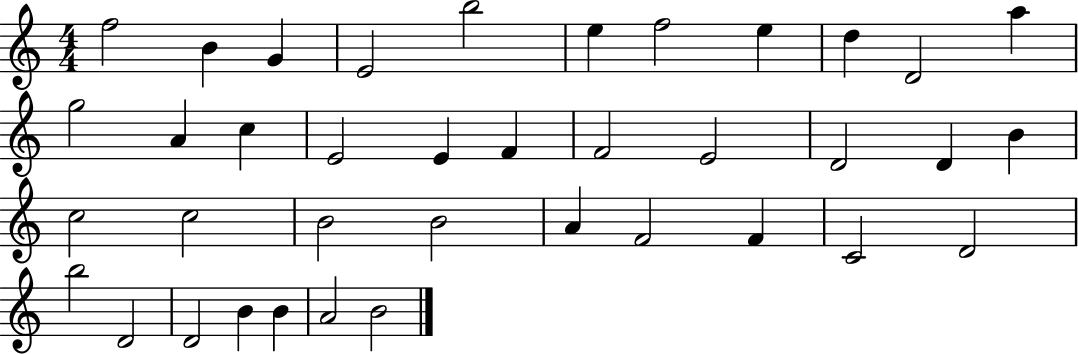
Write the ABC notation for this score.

X:1
T:
M:4/4
L:1/8
K:C
f4 B2 G2 | E4 b4 | e2 f4 e2 | d2 D4 a2 |
g4 A2 c2 | E4 E2 F2 | F4 E4 | D4 D2 B2 |
c4 c4 | B4 B4 | A2 F4 F2 | C4 D4 |
b4 D4 | D4 B2 B2 | A4 B4 |]